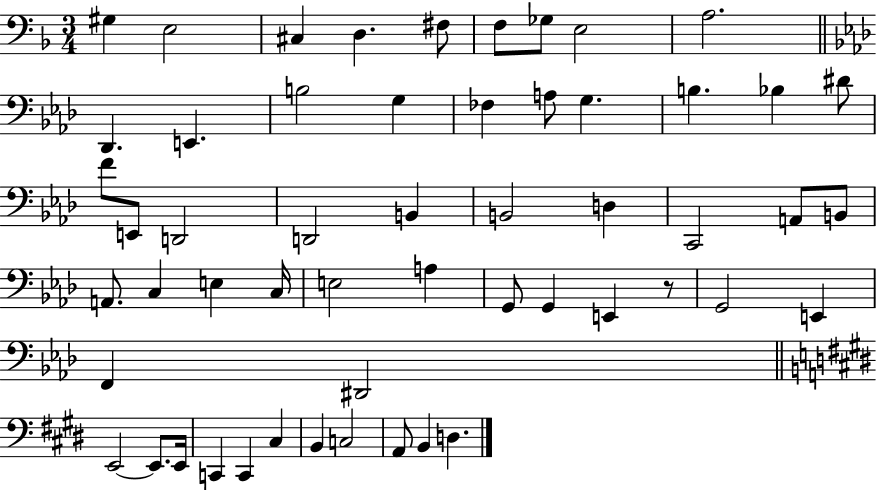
X:1
T:
M:3/4
L:1/8
K:F clef=bass
^G,2 E,4 | ^C,2 D,3 ^F, | F, _G, E,4 | A,6 ||
K:Fm clef=bass
D,,3 =E,,3 | =B,4 G,2 | _F,2 =A, G,3 | =B,3 _B,2 ^D |
F =E,, =D,,4 | =D,,4 =B,,2 | =B,,4 =D,2 | C,,4 =A,, =B,, |
=A,,3/2 C,2 =E,2 C,/2 | =E,4 =A,2 | G,, G,,2 =E,,2 z | G,,4 =E,,2 |
F,,2 ^D,,4 ||
K:E clef=bass
E,,4- E,,3/2 E,,/2 | =C,,2 =C,,2 ^C,2 | B,,2 =C,4 | A,, B,,2 =D,3 |]